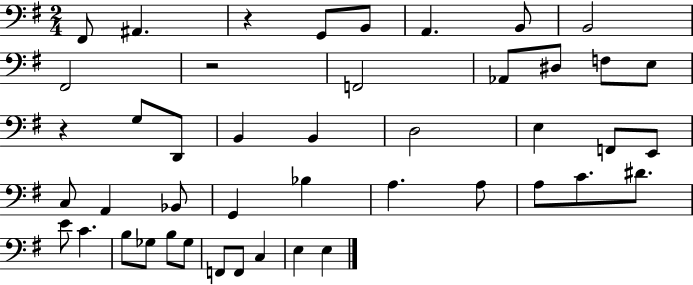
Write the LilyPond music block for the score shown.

{
  \clef bass
  \numericTimeSignature
  \time 2/4
  \key g \major
  fis,8 ais,4. | r4 g,8 b,8 | a,4. b,8 | b,2 | \break fis,2 | r2 | f,2 | aes,8 dis8 f8 e8 | \break r4 g8 d,8 | b,4 b,4 | d2 | e4 f,8 e,8 | \break c8 a,4 bes,8 | g,4 bes4 | a4. a8 | a8 c'8. dis'8. | \break e'8 c'4. | b8 ges8 b8 ges8 | f,8 f,8 c4 | e4 e4 | \break \bar "|."
}